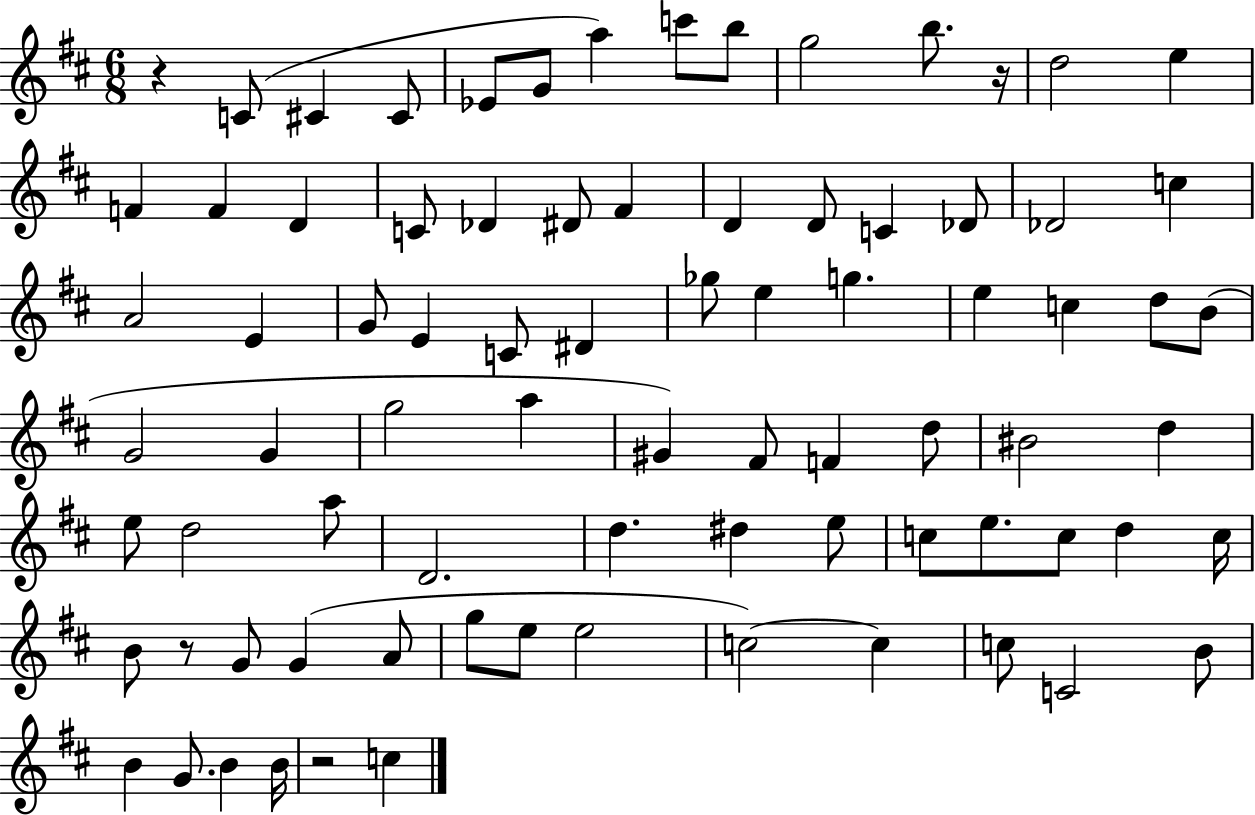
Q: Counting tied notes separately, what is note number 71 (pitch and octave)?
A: C4